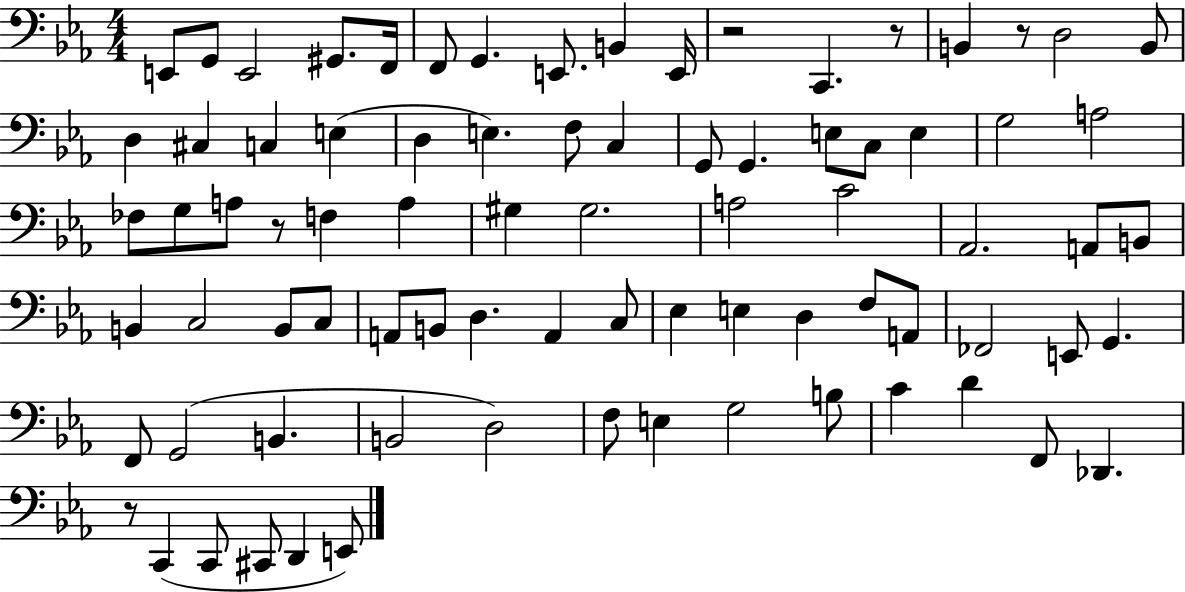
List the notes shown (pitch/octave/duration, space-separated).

E2/e G2/e E2/h G#2/e. F2/s F2/e G2/q. E2/e. B2/q E2/s R/h C2/q. R/e B2/q R/e D3/h B2/e D3/q C#3/q C3/q E3/q D3/q E3/q. F3/e C3/q G2/e G2/q. E3/e C3/e E3/q G3/h A3/h Fb3/e G3/e A3/e R/e F3/q A3/q G#3/q G#3/h. A3/h C4/h Ab2/h. A2/e B2/e B2/q C3/h B2/e C3/e A2/e B2/e D3/q. A2/q C3/e Eb3/q E3/q D3/q F3/e A2/e Fb2/h E2/e G2/q. F2/e G2/h B2/q. B2/h D3/h F3/e E3/q G3/h B3/e C4/q D4/q F2/e Db2/q. R/e C2/q C2/e C#2/e D2/q E2/e